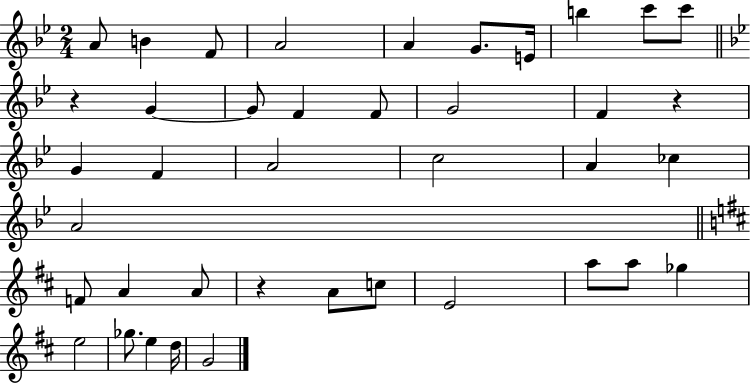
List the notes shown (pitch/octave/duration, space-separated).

A4/e B4/q F4/e A4/h A4/q G4/e. E4/s B5/q C6/e C6/e R/q G4/q G4/e F4/q F4/e G4/h F4/q R/q G4/q F4/q A4/h C5/h A4/q Cb5/q A4/h F4/e A4/q A4/e R/q A4/e C5/e E4/h A5/e A5/e Gb5/q E5/h Gb5/e. E5/q D5/s G4/h